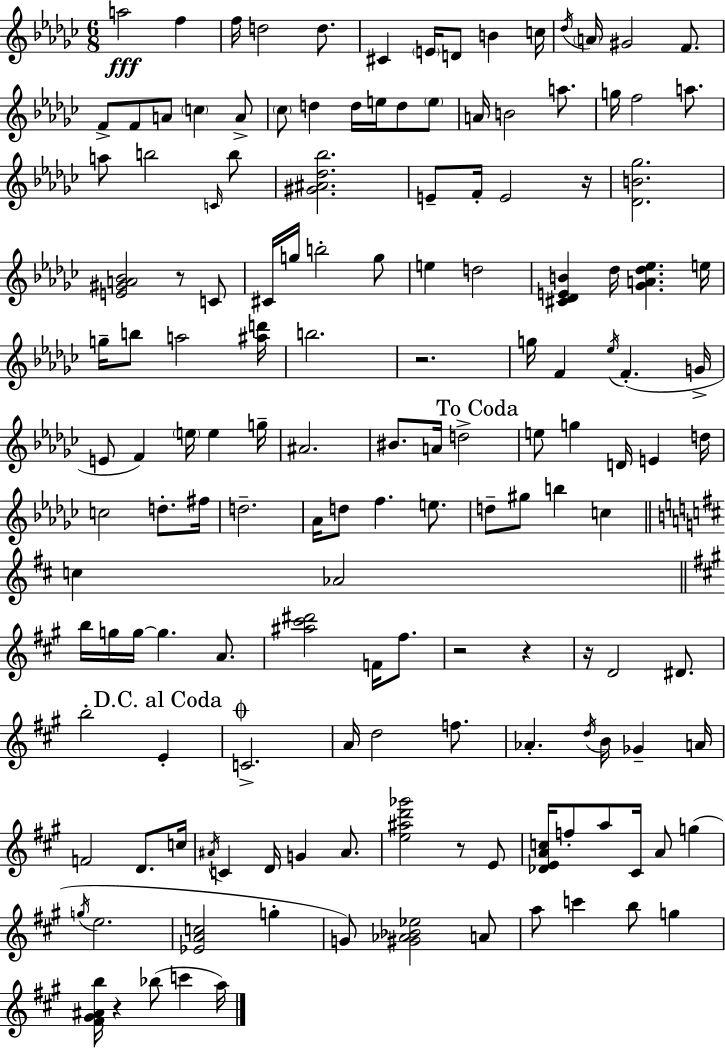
A5/h F5/q F5/s D5/h D5/e. C#4/q E4/s D4/e B4/q C5/s {Db5/s} A4/s G#4/h F4/e. F4/e F4/e A4/e C5/q A4/e Cb5/e D5/q D5/s E5/s D5/e E5/e A4/s B4/h A5/e. G5/s F5/h A5/e. A5/e B5/h {C4/s} B5/e [G#4,A#4,Db5,Bb5]/h. E4/e F4/s E4/h R/s [Db4,B4,Gb5]/h. [E4,G#4,A4,Bb4]/h R/e C4/e C#4/s G5/s B5/h G5/e E5/q D5/h [C#4,Db4,E4,B4]/q Db5/s [Gb4,A4,Db5,Eb5]/q. E5/s G5/s B5/e A5/h [A#5,D6]/s B5/h. R/h. G5/s F4/q {Eb5/s} F4/q. G4/s E4/e F4/q E5/s E5/q G5/s A#4/h. B#4/e. A4/s D5/h E5/e G5/q D4/s E4/q D5/s C5/h D5/e. F#5/s D5/h. Ab4/s D5/e F5/q. E5/e. D5/e G#5/e B5/q C5/q C5/q Ab4/h B5/s G5/s G5/s G5/q. A4/e. [A#5,C#6,D#6]/h F4/s F#5/e. R/h R/q R/s D4/h D#4/e. B5/h E4/q C4/h. A4/s D5/h F5/e. Ab4/q. {D5/s} B4/s Gb4/q A4/s F4/h D4/e. C5/s {A#4/s} C4/q D4/s G4/q A#4/e. [E5,A#5,D6,Gb6]/h R/e E4/e [Db4,E4,A4,C5]/s F5/e A5/e C#4/s A4/e G5/q {G5/s} E5/h. [Eb4,A4,C5]/h G5/q G4/e [G#4,Ab4,Bb4,Eb5]/h A4/e A5/e C6/q B5/e G5/q [F#4,G#4,A#4,B5]/s R/q Bb5/e C6/q A5/s